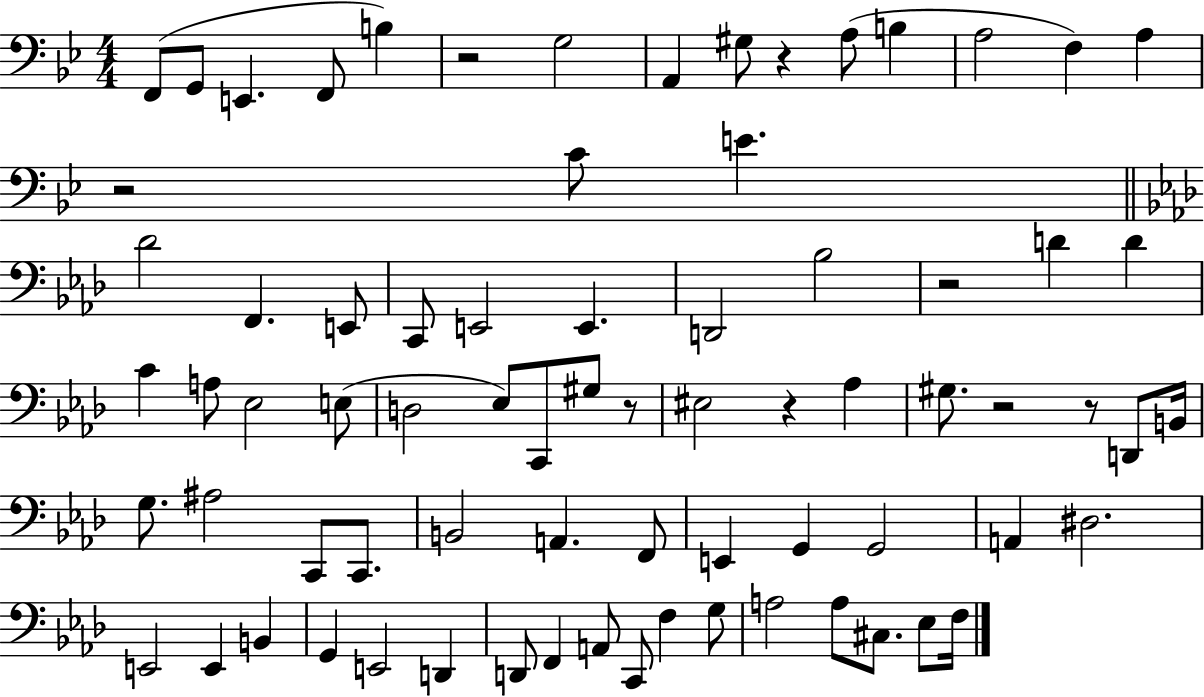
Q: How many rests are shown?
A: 8